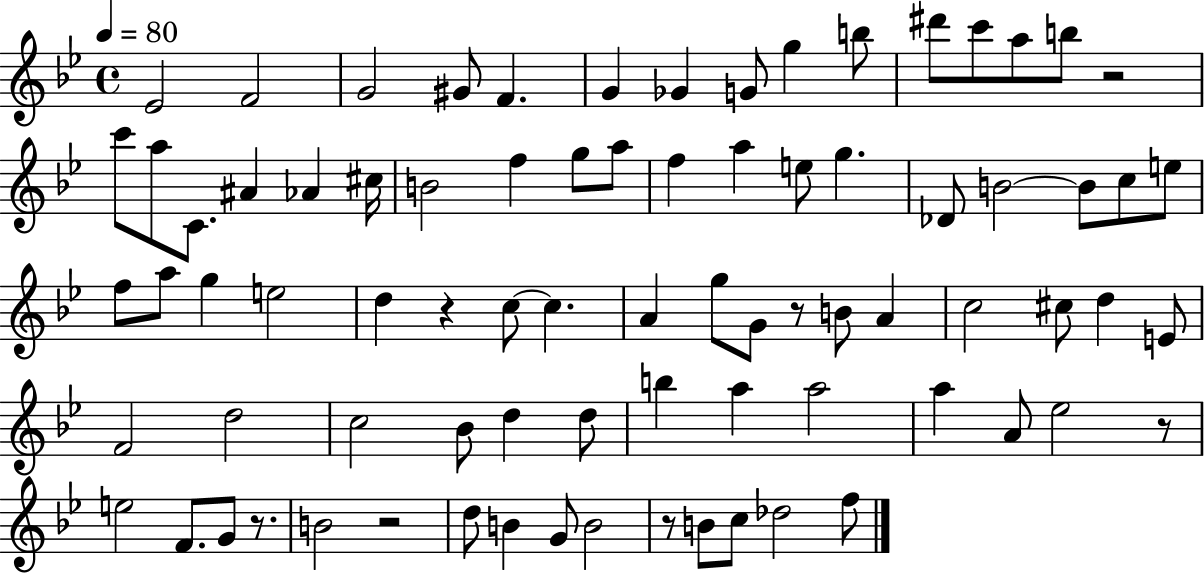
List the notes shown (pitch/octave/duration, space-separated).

Eb4/h F4/h G4/h G#4/e F4/q. G4/q Gb4/q G4/e G5/q B5/e D#6/e C6/e A5/e B5/e R/h C6/e A5/e C4/e. A#4/q Ab4/q C#5/s B4/h F5/q G5/e A5/e F5/q A5/q E5/e G5/q. Db4/e B4/h B4/e C5/e E5/e F5/e A5/e G5/q E5/h D5/q R/q C5/e C5/q. A4/q G5/e G4/e R/e B4/e A4/q C5/h C#5/e D5/q E4/e F4/h D5/h C5/h Bb4/e D5/q D5/e B5/q A5/q A5/h A5/q A4/e Eb5/h R/e E5/h F4/e. G4/e R/e. B4/h R/h D5/e B4/q G4/e B4/h R/e B4/e C5/e Db5/h F5/e